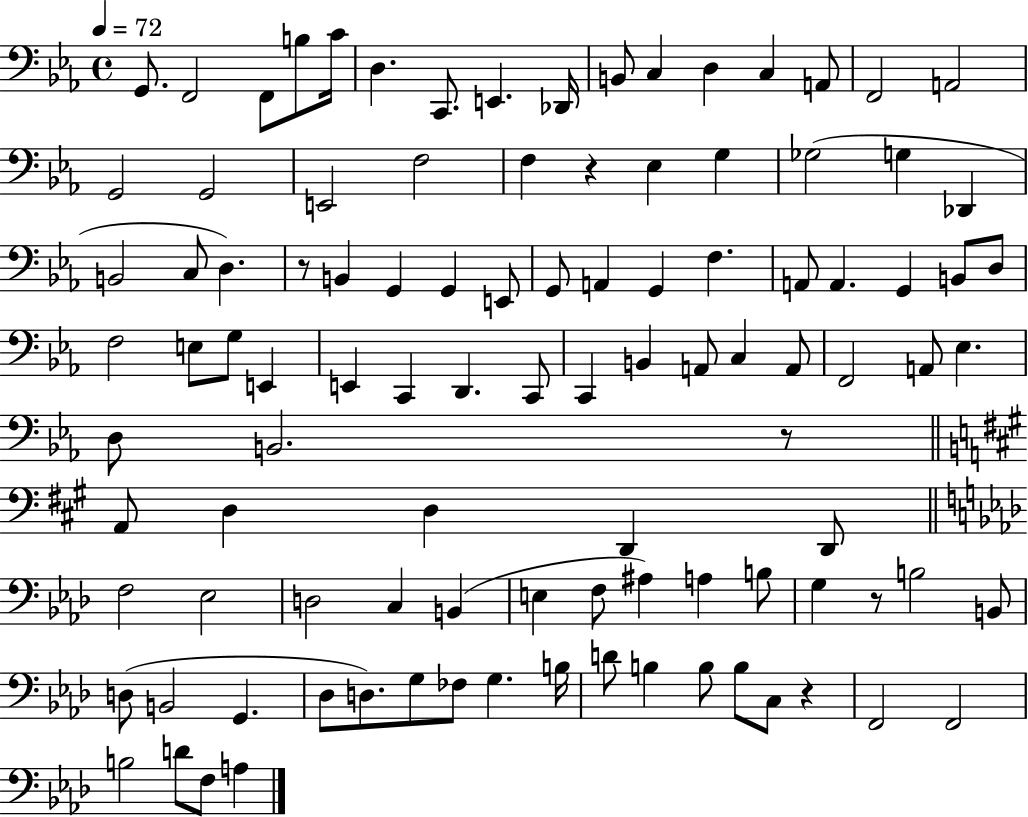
X:1
T:
M:C
L:1/8
Q:1/4=72
K:Eb clef=bass
G,,3/2 F,,4 F,, =B, C/2 | D,3 C,,3/2 =E,,3 _D,,/2 | =B,, C,2 D,2 C,2 =A,, | F,,4 =A,,4 |
G,,4 G,,4 | =E,,4 F,4 | F,2 z2 E,2 G,2 | (_G,4 =G,2 _D,,2 |
=B,,4 C, D,3) | z =B,,2 G,,2 G,,2 =E,, | G,, =A,,2 G,,2 F,3 | =A,, =A,,3 G,,2 =B,, D, |
F,4 =E, G, =E,,2 | =E,,2 C,,2 D,,3 C,, | C,,2 =B,,2 =A,, C,2 =A,, | F,,4 =A,, E,3 |
D, =B,,6 z ||
K:A clef=bass
A,, D,2 D,2 D,,2 D,, ||
K:Ab clef=bass
F,4 E,4 | =D,4 C,2 (=B,,2 | =E,2 F, ^A,2) =A,2 =B, | G,2 z =B,4 =B,, |
(=D, =B,,4 G,,3 | D, =D,3/2) G, _F, G,3 =B,/2 | =D =B,2 =B, =B, C, z2 | F,,4 F,,4 |
=B,4 =D F, =A,2 |]